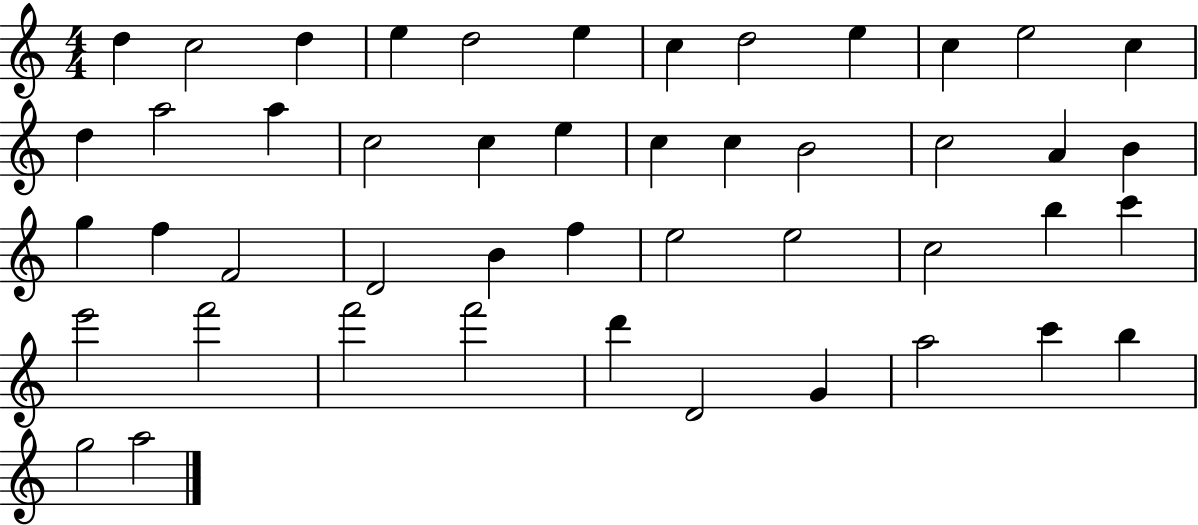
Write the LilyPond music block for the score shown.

{
  \clef treble
  \numericTimeSignature
  \time 4/4
  \key c \major
  d''4 c''2 d''4 | e''4 d''2 e''4 | c''4 d''2 e''4 | c''4 e''2 c''4 | \break d''4 a''2 a''4 | c''2 c''4 e''4 | c''4 c''4 b'2 | c''2 a'4 b'4 | \break g''4 f''4 f'2 | d'2 b'4 f''4 | e''2 e''2 | c''2 b''4 c'''4 | \break e'''2 f'''2 | f'''2 f'''2 | d'''4 d'2 g'4 | a''2 c'''4 b''4 | \break g''2 a''2 | \bar "|."
}